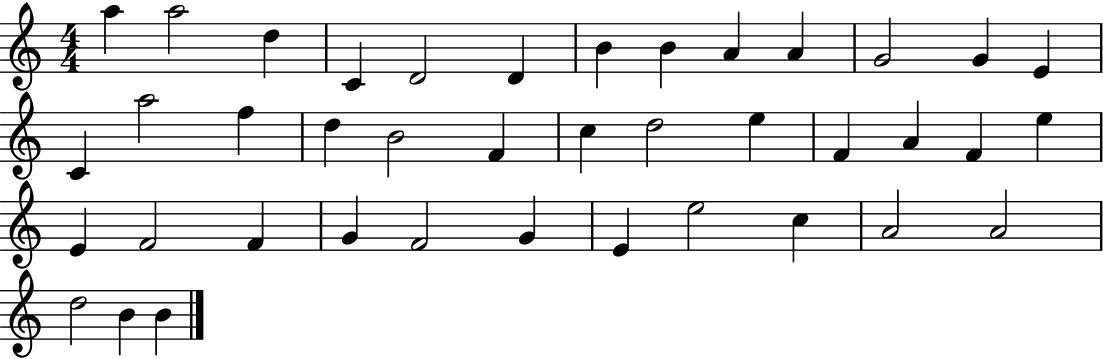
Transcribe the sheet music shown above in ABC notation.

X:1
T:
M:4/4
L:1/8
K:C
a2 a4 d2 | C2 D4 D2 | B2 B2 A2 A2 | G4 G2 E2 |
C2 a4 f2 | d2 B4 F2 | c2 d4 e2 | F2 A2 F2 e2 |
E2 F4 F2 | G2 F4 G2 | E2 e4 c2 | A4 A4 |
d4 B2 B2 |]